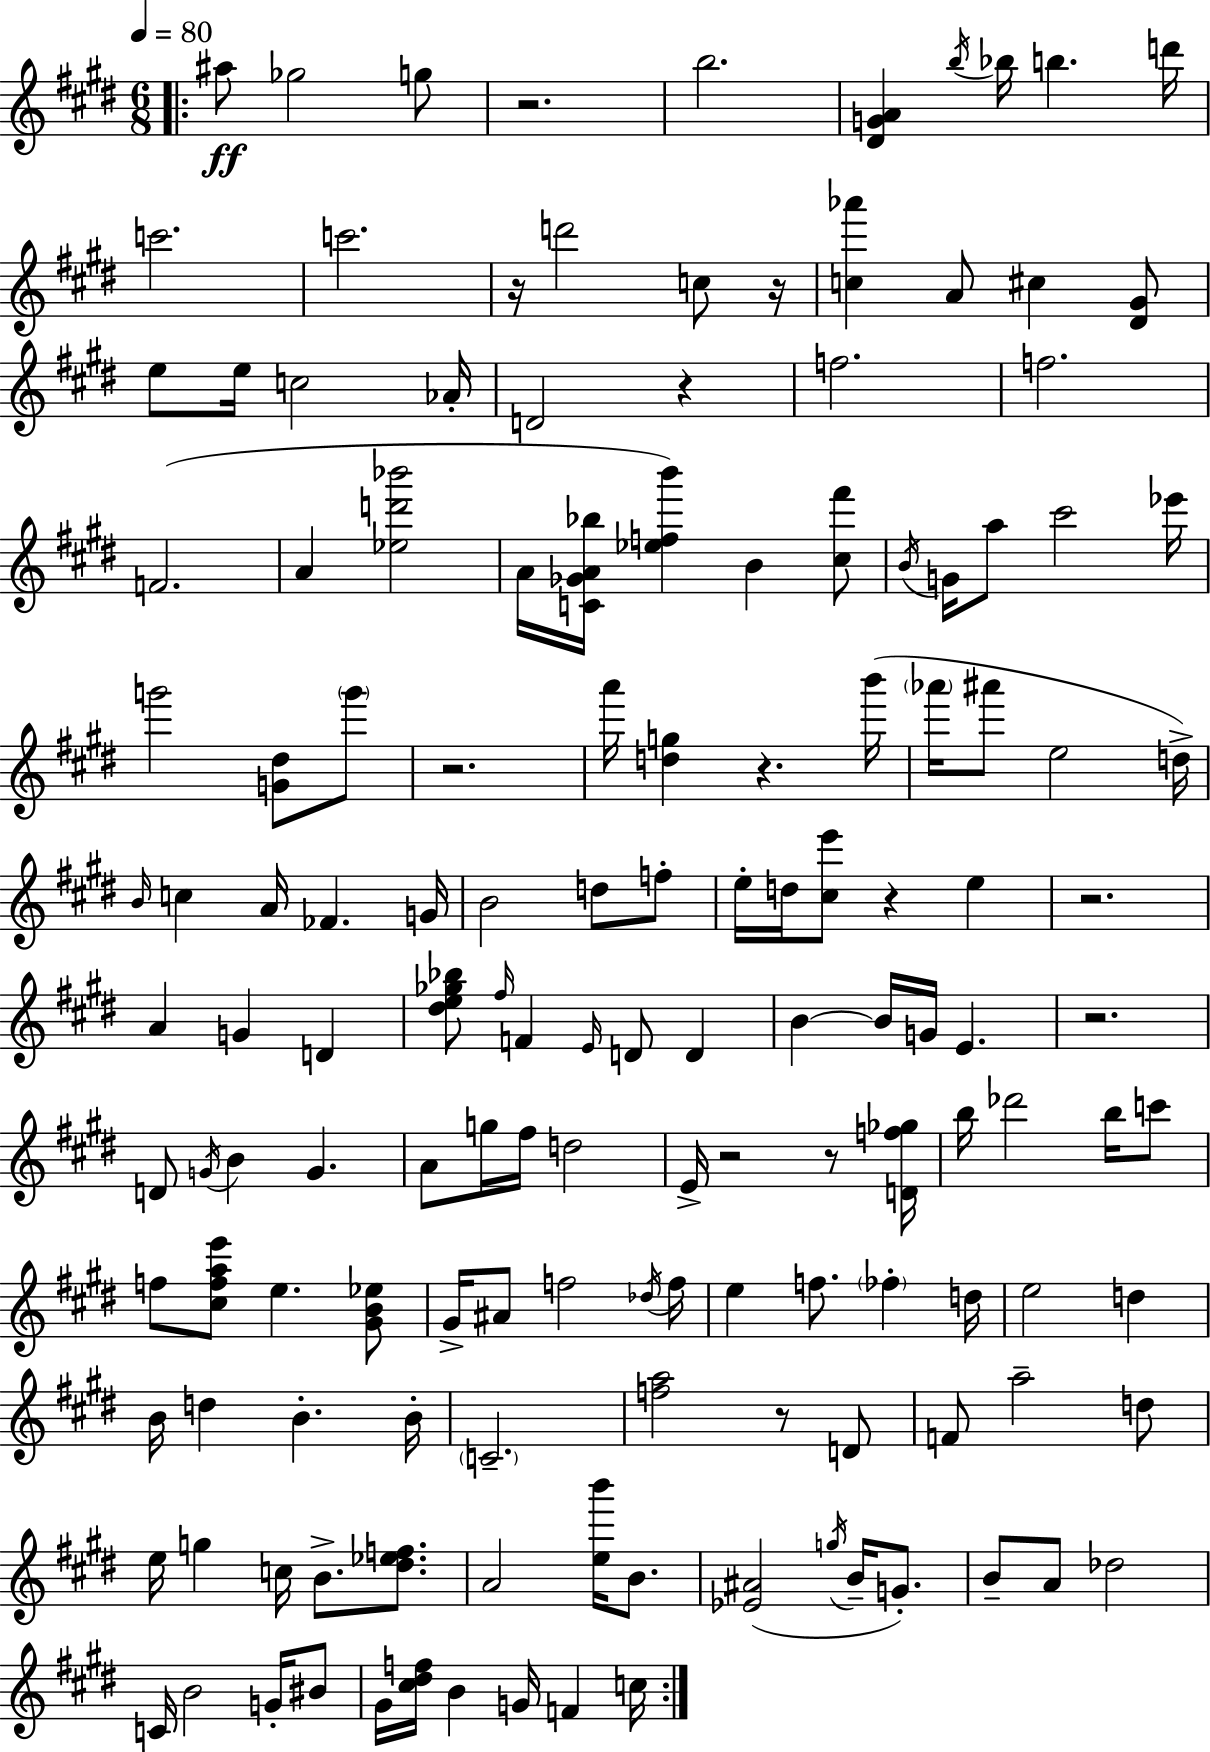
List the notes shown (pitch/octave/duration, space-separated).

A#5/e Gb5/h G5/e R/h. B5/h. [D#4,G4,A4]/q {B5/s} Bb5/s B5/q. D6/s C6/h. C6/h. R/s D6/h C5/e R/s [C5,Ab6]/q A4/e C#5/q [D#4,G#4]/e E5/e E5/s C5/h Ab4/s D4/h R/q F5/h. F5/h. F4/h. A4/q [Eb5,D6,Bb6]/h A4/s [C4,Gb4,A4,Bb5]/s [Eb5,F5,B6]/q B4/q [C#5,F#6]/e {B4/s} G4/s A5/e C#6/h Eb6/s G6/h [G4,D#5]/e G6/e R/h. A6/s [D5,G5]/q R/q. B6/s Ab6/s A#6/e E5/h D5/s {B4/s} C5/q A4/s Fb4/q. G4/s B4/h D5/e F5/e E5/s D5/s [C#5,E6]/e R/q E5/q R/h. A4/q G4/q D4/q [D#5,E5,Gb5,Bb5]/e {F#5/s} F4/q {E4/s} D4/e D4/q B4/q B4/s G4/s E4/q. R/h. D4/e {G4/s} B4/q G4/q. A4/e G5/s F#5/s D5/h E4/s R/h R/e [D4,F5,Gb5]/s B5/s Db6/h B5/s C6/e F5/e [C#5,F5,A5,E6]/e E5/q. [G#4,B4,Eb5]/e G#4/s A#4/e F5/h {Db5/s} F5/s E5/q F5/e. Fb5/q D5/s E5/h D5/q B4/s D5/q B4/q. B4/s C4/h. [F5,A5]/h R/e D4/e F4/e A5/h D5/e E5/s G5/q C5/s B4/e. [D#5,Eb5,F5]/e. A4/h [E5,B6]/s B4/e. [Eb4,A#4]/h {G5/s} B4/s G4/e. B4/e A4/e Db5/h C4/s B4/h G4/s B#4/e G#4/s [C#5,D#5,F5]/s B4/q G4/s F4/q C5/s